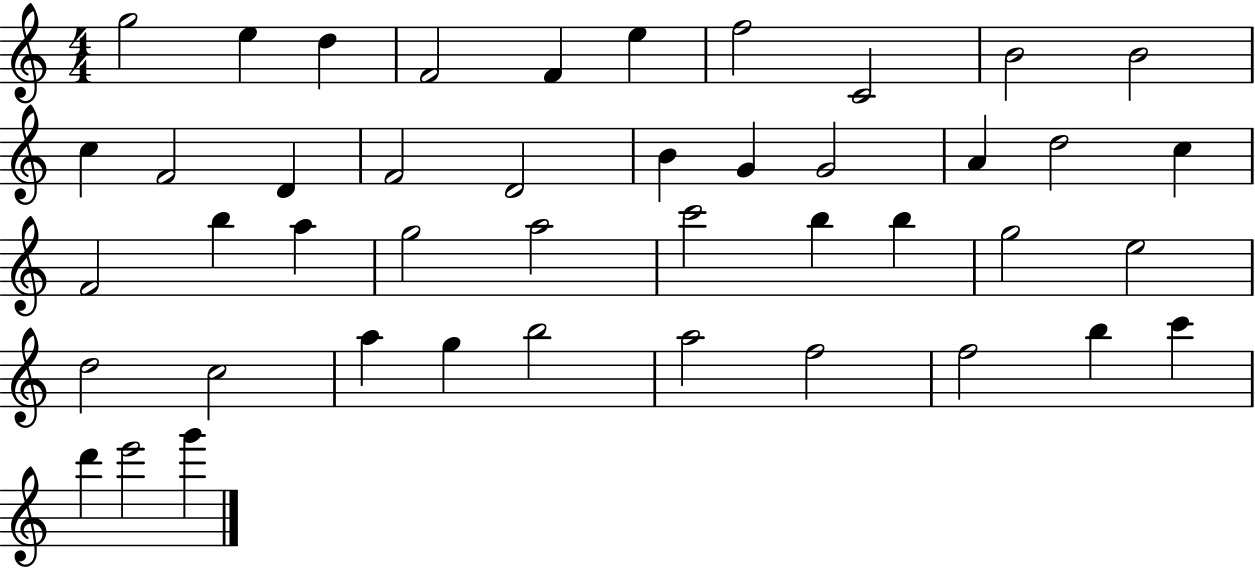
X:1
T:
M:4/4
L:1/8
K:C
g4 e2 d2 | F4 F2 e2 | f4 C4 | B4 B4 |
c2 F4 D2 | F4 D4 | B2 G2 G4 | A2 d4 c2 |
F4 b2 a2 | g4 a4 | c'4 b2 b2 | g4 e4 |
d4 c4 | a2 g2 b4 | a4 f4 | f4 b2 c'2 |
d'2 e'4 g'2 |]